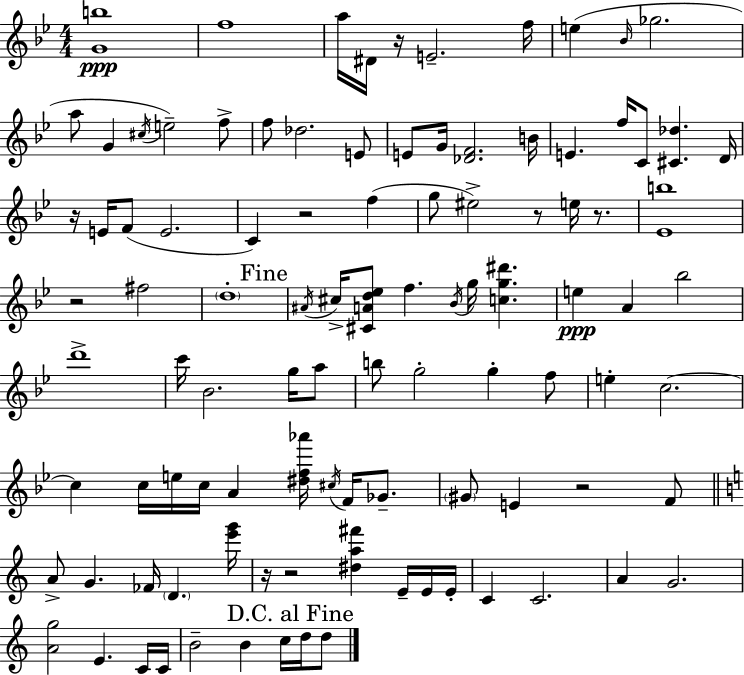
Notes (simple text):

[G4,B5]/w F5/w A5/s D#4/s R/s E4/h. F5/s E5/q {Bb4/s} Gb5/h. A5/e G4/q {C#5/s} E5/h F5/e F5/e Db5/h. E4/e E4/e G4/s [Db4,F4]/h. B4/s E4/q. F5/s C4/e [C#4,Db5]/q. D4/s R/s E4/s F4/e E4/h. C4/q R/h F5/q G5/e E#5/h R/e E5/s R/e. [Eb4,B5]/w R/h F#5/h D5/w {A#4/s} C#5/s [C#4,A4,D5,Eb5]/e F5/q. {Bb4/s} G5/s [C5,G5,D#6]/q. E5/q A4/q Bb5/h D6/w C6/s Bb4/h. G5/s A5/e B5/e G5/h G5/q F5/e E5/q C5/h. C5/q C5/s E5/s C5/s A4/q [D#5,F5,Ab6]/s {C#5/s} F4/s Gb4/e. G#4/e E4/q R/h F4/e A4/e G4/q. Fb4/s D4/q. [E6,G6]/s R/s R/h [D#5,A5,F#6]/q E4/s E4/s E4/s C4/q C4/h. A4/q G4/h. [A4,G5]/h E4/q. C4/s C4/s B4/h B4/q C5/s D5/s D5/e